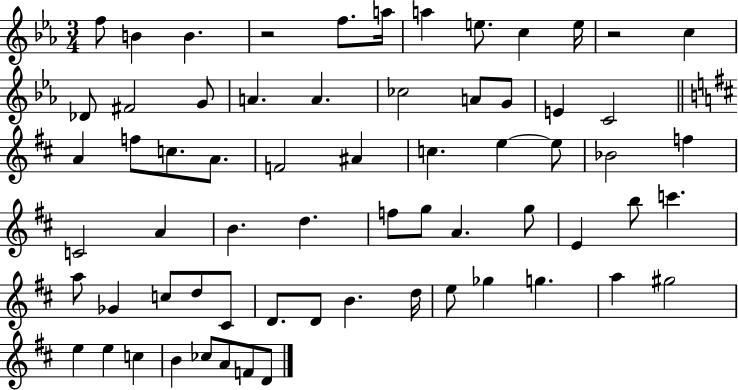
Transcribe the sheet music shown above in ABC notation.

X:1
T:
M:3/4
L:1/8
K:Eb
f =B2 =B3 | z4 f3/2 =a/2 | =a2 =e3/2 c2 =e/2 | z4 c2 |
_D ^F4 G | =A3 =A3 | _c4 =A G | =E2 C4 ||
K:D
A2 =f =c3/2 A3/2 | =F4 ^A2 | =c3 e2- e | _B4 =f2 |
=C4 A2 | B3 d3 | =f g A3 g | E2 b =c'3 |
a _G2 =c d ^C | D3/2 D B3 d/2 | e _g2 =g3 | a2 ^g4 |
e2 e2 =c2 | B2 _c A =F D |]